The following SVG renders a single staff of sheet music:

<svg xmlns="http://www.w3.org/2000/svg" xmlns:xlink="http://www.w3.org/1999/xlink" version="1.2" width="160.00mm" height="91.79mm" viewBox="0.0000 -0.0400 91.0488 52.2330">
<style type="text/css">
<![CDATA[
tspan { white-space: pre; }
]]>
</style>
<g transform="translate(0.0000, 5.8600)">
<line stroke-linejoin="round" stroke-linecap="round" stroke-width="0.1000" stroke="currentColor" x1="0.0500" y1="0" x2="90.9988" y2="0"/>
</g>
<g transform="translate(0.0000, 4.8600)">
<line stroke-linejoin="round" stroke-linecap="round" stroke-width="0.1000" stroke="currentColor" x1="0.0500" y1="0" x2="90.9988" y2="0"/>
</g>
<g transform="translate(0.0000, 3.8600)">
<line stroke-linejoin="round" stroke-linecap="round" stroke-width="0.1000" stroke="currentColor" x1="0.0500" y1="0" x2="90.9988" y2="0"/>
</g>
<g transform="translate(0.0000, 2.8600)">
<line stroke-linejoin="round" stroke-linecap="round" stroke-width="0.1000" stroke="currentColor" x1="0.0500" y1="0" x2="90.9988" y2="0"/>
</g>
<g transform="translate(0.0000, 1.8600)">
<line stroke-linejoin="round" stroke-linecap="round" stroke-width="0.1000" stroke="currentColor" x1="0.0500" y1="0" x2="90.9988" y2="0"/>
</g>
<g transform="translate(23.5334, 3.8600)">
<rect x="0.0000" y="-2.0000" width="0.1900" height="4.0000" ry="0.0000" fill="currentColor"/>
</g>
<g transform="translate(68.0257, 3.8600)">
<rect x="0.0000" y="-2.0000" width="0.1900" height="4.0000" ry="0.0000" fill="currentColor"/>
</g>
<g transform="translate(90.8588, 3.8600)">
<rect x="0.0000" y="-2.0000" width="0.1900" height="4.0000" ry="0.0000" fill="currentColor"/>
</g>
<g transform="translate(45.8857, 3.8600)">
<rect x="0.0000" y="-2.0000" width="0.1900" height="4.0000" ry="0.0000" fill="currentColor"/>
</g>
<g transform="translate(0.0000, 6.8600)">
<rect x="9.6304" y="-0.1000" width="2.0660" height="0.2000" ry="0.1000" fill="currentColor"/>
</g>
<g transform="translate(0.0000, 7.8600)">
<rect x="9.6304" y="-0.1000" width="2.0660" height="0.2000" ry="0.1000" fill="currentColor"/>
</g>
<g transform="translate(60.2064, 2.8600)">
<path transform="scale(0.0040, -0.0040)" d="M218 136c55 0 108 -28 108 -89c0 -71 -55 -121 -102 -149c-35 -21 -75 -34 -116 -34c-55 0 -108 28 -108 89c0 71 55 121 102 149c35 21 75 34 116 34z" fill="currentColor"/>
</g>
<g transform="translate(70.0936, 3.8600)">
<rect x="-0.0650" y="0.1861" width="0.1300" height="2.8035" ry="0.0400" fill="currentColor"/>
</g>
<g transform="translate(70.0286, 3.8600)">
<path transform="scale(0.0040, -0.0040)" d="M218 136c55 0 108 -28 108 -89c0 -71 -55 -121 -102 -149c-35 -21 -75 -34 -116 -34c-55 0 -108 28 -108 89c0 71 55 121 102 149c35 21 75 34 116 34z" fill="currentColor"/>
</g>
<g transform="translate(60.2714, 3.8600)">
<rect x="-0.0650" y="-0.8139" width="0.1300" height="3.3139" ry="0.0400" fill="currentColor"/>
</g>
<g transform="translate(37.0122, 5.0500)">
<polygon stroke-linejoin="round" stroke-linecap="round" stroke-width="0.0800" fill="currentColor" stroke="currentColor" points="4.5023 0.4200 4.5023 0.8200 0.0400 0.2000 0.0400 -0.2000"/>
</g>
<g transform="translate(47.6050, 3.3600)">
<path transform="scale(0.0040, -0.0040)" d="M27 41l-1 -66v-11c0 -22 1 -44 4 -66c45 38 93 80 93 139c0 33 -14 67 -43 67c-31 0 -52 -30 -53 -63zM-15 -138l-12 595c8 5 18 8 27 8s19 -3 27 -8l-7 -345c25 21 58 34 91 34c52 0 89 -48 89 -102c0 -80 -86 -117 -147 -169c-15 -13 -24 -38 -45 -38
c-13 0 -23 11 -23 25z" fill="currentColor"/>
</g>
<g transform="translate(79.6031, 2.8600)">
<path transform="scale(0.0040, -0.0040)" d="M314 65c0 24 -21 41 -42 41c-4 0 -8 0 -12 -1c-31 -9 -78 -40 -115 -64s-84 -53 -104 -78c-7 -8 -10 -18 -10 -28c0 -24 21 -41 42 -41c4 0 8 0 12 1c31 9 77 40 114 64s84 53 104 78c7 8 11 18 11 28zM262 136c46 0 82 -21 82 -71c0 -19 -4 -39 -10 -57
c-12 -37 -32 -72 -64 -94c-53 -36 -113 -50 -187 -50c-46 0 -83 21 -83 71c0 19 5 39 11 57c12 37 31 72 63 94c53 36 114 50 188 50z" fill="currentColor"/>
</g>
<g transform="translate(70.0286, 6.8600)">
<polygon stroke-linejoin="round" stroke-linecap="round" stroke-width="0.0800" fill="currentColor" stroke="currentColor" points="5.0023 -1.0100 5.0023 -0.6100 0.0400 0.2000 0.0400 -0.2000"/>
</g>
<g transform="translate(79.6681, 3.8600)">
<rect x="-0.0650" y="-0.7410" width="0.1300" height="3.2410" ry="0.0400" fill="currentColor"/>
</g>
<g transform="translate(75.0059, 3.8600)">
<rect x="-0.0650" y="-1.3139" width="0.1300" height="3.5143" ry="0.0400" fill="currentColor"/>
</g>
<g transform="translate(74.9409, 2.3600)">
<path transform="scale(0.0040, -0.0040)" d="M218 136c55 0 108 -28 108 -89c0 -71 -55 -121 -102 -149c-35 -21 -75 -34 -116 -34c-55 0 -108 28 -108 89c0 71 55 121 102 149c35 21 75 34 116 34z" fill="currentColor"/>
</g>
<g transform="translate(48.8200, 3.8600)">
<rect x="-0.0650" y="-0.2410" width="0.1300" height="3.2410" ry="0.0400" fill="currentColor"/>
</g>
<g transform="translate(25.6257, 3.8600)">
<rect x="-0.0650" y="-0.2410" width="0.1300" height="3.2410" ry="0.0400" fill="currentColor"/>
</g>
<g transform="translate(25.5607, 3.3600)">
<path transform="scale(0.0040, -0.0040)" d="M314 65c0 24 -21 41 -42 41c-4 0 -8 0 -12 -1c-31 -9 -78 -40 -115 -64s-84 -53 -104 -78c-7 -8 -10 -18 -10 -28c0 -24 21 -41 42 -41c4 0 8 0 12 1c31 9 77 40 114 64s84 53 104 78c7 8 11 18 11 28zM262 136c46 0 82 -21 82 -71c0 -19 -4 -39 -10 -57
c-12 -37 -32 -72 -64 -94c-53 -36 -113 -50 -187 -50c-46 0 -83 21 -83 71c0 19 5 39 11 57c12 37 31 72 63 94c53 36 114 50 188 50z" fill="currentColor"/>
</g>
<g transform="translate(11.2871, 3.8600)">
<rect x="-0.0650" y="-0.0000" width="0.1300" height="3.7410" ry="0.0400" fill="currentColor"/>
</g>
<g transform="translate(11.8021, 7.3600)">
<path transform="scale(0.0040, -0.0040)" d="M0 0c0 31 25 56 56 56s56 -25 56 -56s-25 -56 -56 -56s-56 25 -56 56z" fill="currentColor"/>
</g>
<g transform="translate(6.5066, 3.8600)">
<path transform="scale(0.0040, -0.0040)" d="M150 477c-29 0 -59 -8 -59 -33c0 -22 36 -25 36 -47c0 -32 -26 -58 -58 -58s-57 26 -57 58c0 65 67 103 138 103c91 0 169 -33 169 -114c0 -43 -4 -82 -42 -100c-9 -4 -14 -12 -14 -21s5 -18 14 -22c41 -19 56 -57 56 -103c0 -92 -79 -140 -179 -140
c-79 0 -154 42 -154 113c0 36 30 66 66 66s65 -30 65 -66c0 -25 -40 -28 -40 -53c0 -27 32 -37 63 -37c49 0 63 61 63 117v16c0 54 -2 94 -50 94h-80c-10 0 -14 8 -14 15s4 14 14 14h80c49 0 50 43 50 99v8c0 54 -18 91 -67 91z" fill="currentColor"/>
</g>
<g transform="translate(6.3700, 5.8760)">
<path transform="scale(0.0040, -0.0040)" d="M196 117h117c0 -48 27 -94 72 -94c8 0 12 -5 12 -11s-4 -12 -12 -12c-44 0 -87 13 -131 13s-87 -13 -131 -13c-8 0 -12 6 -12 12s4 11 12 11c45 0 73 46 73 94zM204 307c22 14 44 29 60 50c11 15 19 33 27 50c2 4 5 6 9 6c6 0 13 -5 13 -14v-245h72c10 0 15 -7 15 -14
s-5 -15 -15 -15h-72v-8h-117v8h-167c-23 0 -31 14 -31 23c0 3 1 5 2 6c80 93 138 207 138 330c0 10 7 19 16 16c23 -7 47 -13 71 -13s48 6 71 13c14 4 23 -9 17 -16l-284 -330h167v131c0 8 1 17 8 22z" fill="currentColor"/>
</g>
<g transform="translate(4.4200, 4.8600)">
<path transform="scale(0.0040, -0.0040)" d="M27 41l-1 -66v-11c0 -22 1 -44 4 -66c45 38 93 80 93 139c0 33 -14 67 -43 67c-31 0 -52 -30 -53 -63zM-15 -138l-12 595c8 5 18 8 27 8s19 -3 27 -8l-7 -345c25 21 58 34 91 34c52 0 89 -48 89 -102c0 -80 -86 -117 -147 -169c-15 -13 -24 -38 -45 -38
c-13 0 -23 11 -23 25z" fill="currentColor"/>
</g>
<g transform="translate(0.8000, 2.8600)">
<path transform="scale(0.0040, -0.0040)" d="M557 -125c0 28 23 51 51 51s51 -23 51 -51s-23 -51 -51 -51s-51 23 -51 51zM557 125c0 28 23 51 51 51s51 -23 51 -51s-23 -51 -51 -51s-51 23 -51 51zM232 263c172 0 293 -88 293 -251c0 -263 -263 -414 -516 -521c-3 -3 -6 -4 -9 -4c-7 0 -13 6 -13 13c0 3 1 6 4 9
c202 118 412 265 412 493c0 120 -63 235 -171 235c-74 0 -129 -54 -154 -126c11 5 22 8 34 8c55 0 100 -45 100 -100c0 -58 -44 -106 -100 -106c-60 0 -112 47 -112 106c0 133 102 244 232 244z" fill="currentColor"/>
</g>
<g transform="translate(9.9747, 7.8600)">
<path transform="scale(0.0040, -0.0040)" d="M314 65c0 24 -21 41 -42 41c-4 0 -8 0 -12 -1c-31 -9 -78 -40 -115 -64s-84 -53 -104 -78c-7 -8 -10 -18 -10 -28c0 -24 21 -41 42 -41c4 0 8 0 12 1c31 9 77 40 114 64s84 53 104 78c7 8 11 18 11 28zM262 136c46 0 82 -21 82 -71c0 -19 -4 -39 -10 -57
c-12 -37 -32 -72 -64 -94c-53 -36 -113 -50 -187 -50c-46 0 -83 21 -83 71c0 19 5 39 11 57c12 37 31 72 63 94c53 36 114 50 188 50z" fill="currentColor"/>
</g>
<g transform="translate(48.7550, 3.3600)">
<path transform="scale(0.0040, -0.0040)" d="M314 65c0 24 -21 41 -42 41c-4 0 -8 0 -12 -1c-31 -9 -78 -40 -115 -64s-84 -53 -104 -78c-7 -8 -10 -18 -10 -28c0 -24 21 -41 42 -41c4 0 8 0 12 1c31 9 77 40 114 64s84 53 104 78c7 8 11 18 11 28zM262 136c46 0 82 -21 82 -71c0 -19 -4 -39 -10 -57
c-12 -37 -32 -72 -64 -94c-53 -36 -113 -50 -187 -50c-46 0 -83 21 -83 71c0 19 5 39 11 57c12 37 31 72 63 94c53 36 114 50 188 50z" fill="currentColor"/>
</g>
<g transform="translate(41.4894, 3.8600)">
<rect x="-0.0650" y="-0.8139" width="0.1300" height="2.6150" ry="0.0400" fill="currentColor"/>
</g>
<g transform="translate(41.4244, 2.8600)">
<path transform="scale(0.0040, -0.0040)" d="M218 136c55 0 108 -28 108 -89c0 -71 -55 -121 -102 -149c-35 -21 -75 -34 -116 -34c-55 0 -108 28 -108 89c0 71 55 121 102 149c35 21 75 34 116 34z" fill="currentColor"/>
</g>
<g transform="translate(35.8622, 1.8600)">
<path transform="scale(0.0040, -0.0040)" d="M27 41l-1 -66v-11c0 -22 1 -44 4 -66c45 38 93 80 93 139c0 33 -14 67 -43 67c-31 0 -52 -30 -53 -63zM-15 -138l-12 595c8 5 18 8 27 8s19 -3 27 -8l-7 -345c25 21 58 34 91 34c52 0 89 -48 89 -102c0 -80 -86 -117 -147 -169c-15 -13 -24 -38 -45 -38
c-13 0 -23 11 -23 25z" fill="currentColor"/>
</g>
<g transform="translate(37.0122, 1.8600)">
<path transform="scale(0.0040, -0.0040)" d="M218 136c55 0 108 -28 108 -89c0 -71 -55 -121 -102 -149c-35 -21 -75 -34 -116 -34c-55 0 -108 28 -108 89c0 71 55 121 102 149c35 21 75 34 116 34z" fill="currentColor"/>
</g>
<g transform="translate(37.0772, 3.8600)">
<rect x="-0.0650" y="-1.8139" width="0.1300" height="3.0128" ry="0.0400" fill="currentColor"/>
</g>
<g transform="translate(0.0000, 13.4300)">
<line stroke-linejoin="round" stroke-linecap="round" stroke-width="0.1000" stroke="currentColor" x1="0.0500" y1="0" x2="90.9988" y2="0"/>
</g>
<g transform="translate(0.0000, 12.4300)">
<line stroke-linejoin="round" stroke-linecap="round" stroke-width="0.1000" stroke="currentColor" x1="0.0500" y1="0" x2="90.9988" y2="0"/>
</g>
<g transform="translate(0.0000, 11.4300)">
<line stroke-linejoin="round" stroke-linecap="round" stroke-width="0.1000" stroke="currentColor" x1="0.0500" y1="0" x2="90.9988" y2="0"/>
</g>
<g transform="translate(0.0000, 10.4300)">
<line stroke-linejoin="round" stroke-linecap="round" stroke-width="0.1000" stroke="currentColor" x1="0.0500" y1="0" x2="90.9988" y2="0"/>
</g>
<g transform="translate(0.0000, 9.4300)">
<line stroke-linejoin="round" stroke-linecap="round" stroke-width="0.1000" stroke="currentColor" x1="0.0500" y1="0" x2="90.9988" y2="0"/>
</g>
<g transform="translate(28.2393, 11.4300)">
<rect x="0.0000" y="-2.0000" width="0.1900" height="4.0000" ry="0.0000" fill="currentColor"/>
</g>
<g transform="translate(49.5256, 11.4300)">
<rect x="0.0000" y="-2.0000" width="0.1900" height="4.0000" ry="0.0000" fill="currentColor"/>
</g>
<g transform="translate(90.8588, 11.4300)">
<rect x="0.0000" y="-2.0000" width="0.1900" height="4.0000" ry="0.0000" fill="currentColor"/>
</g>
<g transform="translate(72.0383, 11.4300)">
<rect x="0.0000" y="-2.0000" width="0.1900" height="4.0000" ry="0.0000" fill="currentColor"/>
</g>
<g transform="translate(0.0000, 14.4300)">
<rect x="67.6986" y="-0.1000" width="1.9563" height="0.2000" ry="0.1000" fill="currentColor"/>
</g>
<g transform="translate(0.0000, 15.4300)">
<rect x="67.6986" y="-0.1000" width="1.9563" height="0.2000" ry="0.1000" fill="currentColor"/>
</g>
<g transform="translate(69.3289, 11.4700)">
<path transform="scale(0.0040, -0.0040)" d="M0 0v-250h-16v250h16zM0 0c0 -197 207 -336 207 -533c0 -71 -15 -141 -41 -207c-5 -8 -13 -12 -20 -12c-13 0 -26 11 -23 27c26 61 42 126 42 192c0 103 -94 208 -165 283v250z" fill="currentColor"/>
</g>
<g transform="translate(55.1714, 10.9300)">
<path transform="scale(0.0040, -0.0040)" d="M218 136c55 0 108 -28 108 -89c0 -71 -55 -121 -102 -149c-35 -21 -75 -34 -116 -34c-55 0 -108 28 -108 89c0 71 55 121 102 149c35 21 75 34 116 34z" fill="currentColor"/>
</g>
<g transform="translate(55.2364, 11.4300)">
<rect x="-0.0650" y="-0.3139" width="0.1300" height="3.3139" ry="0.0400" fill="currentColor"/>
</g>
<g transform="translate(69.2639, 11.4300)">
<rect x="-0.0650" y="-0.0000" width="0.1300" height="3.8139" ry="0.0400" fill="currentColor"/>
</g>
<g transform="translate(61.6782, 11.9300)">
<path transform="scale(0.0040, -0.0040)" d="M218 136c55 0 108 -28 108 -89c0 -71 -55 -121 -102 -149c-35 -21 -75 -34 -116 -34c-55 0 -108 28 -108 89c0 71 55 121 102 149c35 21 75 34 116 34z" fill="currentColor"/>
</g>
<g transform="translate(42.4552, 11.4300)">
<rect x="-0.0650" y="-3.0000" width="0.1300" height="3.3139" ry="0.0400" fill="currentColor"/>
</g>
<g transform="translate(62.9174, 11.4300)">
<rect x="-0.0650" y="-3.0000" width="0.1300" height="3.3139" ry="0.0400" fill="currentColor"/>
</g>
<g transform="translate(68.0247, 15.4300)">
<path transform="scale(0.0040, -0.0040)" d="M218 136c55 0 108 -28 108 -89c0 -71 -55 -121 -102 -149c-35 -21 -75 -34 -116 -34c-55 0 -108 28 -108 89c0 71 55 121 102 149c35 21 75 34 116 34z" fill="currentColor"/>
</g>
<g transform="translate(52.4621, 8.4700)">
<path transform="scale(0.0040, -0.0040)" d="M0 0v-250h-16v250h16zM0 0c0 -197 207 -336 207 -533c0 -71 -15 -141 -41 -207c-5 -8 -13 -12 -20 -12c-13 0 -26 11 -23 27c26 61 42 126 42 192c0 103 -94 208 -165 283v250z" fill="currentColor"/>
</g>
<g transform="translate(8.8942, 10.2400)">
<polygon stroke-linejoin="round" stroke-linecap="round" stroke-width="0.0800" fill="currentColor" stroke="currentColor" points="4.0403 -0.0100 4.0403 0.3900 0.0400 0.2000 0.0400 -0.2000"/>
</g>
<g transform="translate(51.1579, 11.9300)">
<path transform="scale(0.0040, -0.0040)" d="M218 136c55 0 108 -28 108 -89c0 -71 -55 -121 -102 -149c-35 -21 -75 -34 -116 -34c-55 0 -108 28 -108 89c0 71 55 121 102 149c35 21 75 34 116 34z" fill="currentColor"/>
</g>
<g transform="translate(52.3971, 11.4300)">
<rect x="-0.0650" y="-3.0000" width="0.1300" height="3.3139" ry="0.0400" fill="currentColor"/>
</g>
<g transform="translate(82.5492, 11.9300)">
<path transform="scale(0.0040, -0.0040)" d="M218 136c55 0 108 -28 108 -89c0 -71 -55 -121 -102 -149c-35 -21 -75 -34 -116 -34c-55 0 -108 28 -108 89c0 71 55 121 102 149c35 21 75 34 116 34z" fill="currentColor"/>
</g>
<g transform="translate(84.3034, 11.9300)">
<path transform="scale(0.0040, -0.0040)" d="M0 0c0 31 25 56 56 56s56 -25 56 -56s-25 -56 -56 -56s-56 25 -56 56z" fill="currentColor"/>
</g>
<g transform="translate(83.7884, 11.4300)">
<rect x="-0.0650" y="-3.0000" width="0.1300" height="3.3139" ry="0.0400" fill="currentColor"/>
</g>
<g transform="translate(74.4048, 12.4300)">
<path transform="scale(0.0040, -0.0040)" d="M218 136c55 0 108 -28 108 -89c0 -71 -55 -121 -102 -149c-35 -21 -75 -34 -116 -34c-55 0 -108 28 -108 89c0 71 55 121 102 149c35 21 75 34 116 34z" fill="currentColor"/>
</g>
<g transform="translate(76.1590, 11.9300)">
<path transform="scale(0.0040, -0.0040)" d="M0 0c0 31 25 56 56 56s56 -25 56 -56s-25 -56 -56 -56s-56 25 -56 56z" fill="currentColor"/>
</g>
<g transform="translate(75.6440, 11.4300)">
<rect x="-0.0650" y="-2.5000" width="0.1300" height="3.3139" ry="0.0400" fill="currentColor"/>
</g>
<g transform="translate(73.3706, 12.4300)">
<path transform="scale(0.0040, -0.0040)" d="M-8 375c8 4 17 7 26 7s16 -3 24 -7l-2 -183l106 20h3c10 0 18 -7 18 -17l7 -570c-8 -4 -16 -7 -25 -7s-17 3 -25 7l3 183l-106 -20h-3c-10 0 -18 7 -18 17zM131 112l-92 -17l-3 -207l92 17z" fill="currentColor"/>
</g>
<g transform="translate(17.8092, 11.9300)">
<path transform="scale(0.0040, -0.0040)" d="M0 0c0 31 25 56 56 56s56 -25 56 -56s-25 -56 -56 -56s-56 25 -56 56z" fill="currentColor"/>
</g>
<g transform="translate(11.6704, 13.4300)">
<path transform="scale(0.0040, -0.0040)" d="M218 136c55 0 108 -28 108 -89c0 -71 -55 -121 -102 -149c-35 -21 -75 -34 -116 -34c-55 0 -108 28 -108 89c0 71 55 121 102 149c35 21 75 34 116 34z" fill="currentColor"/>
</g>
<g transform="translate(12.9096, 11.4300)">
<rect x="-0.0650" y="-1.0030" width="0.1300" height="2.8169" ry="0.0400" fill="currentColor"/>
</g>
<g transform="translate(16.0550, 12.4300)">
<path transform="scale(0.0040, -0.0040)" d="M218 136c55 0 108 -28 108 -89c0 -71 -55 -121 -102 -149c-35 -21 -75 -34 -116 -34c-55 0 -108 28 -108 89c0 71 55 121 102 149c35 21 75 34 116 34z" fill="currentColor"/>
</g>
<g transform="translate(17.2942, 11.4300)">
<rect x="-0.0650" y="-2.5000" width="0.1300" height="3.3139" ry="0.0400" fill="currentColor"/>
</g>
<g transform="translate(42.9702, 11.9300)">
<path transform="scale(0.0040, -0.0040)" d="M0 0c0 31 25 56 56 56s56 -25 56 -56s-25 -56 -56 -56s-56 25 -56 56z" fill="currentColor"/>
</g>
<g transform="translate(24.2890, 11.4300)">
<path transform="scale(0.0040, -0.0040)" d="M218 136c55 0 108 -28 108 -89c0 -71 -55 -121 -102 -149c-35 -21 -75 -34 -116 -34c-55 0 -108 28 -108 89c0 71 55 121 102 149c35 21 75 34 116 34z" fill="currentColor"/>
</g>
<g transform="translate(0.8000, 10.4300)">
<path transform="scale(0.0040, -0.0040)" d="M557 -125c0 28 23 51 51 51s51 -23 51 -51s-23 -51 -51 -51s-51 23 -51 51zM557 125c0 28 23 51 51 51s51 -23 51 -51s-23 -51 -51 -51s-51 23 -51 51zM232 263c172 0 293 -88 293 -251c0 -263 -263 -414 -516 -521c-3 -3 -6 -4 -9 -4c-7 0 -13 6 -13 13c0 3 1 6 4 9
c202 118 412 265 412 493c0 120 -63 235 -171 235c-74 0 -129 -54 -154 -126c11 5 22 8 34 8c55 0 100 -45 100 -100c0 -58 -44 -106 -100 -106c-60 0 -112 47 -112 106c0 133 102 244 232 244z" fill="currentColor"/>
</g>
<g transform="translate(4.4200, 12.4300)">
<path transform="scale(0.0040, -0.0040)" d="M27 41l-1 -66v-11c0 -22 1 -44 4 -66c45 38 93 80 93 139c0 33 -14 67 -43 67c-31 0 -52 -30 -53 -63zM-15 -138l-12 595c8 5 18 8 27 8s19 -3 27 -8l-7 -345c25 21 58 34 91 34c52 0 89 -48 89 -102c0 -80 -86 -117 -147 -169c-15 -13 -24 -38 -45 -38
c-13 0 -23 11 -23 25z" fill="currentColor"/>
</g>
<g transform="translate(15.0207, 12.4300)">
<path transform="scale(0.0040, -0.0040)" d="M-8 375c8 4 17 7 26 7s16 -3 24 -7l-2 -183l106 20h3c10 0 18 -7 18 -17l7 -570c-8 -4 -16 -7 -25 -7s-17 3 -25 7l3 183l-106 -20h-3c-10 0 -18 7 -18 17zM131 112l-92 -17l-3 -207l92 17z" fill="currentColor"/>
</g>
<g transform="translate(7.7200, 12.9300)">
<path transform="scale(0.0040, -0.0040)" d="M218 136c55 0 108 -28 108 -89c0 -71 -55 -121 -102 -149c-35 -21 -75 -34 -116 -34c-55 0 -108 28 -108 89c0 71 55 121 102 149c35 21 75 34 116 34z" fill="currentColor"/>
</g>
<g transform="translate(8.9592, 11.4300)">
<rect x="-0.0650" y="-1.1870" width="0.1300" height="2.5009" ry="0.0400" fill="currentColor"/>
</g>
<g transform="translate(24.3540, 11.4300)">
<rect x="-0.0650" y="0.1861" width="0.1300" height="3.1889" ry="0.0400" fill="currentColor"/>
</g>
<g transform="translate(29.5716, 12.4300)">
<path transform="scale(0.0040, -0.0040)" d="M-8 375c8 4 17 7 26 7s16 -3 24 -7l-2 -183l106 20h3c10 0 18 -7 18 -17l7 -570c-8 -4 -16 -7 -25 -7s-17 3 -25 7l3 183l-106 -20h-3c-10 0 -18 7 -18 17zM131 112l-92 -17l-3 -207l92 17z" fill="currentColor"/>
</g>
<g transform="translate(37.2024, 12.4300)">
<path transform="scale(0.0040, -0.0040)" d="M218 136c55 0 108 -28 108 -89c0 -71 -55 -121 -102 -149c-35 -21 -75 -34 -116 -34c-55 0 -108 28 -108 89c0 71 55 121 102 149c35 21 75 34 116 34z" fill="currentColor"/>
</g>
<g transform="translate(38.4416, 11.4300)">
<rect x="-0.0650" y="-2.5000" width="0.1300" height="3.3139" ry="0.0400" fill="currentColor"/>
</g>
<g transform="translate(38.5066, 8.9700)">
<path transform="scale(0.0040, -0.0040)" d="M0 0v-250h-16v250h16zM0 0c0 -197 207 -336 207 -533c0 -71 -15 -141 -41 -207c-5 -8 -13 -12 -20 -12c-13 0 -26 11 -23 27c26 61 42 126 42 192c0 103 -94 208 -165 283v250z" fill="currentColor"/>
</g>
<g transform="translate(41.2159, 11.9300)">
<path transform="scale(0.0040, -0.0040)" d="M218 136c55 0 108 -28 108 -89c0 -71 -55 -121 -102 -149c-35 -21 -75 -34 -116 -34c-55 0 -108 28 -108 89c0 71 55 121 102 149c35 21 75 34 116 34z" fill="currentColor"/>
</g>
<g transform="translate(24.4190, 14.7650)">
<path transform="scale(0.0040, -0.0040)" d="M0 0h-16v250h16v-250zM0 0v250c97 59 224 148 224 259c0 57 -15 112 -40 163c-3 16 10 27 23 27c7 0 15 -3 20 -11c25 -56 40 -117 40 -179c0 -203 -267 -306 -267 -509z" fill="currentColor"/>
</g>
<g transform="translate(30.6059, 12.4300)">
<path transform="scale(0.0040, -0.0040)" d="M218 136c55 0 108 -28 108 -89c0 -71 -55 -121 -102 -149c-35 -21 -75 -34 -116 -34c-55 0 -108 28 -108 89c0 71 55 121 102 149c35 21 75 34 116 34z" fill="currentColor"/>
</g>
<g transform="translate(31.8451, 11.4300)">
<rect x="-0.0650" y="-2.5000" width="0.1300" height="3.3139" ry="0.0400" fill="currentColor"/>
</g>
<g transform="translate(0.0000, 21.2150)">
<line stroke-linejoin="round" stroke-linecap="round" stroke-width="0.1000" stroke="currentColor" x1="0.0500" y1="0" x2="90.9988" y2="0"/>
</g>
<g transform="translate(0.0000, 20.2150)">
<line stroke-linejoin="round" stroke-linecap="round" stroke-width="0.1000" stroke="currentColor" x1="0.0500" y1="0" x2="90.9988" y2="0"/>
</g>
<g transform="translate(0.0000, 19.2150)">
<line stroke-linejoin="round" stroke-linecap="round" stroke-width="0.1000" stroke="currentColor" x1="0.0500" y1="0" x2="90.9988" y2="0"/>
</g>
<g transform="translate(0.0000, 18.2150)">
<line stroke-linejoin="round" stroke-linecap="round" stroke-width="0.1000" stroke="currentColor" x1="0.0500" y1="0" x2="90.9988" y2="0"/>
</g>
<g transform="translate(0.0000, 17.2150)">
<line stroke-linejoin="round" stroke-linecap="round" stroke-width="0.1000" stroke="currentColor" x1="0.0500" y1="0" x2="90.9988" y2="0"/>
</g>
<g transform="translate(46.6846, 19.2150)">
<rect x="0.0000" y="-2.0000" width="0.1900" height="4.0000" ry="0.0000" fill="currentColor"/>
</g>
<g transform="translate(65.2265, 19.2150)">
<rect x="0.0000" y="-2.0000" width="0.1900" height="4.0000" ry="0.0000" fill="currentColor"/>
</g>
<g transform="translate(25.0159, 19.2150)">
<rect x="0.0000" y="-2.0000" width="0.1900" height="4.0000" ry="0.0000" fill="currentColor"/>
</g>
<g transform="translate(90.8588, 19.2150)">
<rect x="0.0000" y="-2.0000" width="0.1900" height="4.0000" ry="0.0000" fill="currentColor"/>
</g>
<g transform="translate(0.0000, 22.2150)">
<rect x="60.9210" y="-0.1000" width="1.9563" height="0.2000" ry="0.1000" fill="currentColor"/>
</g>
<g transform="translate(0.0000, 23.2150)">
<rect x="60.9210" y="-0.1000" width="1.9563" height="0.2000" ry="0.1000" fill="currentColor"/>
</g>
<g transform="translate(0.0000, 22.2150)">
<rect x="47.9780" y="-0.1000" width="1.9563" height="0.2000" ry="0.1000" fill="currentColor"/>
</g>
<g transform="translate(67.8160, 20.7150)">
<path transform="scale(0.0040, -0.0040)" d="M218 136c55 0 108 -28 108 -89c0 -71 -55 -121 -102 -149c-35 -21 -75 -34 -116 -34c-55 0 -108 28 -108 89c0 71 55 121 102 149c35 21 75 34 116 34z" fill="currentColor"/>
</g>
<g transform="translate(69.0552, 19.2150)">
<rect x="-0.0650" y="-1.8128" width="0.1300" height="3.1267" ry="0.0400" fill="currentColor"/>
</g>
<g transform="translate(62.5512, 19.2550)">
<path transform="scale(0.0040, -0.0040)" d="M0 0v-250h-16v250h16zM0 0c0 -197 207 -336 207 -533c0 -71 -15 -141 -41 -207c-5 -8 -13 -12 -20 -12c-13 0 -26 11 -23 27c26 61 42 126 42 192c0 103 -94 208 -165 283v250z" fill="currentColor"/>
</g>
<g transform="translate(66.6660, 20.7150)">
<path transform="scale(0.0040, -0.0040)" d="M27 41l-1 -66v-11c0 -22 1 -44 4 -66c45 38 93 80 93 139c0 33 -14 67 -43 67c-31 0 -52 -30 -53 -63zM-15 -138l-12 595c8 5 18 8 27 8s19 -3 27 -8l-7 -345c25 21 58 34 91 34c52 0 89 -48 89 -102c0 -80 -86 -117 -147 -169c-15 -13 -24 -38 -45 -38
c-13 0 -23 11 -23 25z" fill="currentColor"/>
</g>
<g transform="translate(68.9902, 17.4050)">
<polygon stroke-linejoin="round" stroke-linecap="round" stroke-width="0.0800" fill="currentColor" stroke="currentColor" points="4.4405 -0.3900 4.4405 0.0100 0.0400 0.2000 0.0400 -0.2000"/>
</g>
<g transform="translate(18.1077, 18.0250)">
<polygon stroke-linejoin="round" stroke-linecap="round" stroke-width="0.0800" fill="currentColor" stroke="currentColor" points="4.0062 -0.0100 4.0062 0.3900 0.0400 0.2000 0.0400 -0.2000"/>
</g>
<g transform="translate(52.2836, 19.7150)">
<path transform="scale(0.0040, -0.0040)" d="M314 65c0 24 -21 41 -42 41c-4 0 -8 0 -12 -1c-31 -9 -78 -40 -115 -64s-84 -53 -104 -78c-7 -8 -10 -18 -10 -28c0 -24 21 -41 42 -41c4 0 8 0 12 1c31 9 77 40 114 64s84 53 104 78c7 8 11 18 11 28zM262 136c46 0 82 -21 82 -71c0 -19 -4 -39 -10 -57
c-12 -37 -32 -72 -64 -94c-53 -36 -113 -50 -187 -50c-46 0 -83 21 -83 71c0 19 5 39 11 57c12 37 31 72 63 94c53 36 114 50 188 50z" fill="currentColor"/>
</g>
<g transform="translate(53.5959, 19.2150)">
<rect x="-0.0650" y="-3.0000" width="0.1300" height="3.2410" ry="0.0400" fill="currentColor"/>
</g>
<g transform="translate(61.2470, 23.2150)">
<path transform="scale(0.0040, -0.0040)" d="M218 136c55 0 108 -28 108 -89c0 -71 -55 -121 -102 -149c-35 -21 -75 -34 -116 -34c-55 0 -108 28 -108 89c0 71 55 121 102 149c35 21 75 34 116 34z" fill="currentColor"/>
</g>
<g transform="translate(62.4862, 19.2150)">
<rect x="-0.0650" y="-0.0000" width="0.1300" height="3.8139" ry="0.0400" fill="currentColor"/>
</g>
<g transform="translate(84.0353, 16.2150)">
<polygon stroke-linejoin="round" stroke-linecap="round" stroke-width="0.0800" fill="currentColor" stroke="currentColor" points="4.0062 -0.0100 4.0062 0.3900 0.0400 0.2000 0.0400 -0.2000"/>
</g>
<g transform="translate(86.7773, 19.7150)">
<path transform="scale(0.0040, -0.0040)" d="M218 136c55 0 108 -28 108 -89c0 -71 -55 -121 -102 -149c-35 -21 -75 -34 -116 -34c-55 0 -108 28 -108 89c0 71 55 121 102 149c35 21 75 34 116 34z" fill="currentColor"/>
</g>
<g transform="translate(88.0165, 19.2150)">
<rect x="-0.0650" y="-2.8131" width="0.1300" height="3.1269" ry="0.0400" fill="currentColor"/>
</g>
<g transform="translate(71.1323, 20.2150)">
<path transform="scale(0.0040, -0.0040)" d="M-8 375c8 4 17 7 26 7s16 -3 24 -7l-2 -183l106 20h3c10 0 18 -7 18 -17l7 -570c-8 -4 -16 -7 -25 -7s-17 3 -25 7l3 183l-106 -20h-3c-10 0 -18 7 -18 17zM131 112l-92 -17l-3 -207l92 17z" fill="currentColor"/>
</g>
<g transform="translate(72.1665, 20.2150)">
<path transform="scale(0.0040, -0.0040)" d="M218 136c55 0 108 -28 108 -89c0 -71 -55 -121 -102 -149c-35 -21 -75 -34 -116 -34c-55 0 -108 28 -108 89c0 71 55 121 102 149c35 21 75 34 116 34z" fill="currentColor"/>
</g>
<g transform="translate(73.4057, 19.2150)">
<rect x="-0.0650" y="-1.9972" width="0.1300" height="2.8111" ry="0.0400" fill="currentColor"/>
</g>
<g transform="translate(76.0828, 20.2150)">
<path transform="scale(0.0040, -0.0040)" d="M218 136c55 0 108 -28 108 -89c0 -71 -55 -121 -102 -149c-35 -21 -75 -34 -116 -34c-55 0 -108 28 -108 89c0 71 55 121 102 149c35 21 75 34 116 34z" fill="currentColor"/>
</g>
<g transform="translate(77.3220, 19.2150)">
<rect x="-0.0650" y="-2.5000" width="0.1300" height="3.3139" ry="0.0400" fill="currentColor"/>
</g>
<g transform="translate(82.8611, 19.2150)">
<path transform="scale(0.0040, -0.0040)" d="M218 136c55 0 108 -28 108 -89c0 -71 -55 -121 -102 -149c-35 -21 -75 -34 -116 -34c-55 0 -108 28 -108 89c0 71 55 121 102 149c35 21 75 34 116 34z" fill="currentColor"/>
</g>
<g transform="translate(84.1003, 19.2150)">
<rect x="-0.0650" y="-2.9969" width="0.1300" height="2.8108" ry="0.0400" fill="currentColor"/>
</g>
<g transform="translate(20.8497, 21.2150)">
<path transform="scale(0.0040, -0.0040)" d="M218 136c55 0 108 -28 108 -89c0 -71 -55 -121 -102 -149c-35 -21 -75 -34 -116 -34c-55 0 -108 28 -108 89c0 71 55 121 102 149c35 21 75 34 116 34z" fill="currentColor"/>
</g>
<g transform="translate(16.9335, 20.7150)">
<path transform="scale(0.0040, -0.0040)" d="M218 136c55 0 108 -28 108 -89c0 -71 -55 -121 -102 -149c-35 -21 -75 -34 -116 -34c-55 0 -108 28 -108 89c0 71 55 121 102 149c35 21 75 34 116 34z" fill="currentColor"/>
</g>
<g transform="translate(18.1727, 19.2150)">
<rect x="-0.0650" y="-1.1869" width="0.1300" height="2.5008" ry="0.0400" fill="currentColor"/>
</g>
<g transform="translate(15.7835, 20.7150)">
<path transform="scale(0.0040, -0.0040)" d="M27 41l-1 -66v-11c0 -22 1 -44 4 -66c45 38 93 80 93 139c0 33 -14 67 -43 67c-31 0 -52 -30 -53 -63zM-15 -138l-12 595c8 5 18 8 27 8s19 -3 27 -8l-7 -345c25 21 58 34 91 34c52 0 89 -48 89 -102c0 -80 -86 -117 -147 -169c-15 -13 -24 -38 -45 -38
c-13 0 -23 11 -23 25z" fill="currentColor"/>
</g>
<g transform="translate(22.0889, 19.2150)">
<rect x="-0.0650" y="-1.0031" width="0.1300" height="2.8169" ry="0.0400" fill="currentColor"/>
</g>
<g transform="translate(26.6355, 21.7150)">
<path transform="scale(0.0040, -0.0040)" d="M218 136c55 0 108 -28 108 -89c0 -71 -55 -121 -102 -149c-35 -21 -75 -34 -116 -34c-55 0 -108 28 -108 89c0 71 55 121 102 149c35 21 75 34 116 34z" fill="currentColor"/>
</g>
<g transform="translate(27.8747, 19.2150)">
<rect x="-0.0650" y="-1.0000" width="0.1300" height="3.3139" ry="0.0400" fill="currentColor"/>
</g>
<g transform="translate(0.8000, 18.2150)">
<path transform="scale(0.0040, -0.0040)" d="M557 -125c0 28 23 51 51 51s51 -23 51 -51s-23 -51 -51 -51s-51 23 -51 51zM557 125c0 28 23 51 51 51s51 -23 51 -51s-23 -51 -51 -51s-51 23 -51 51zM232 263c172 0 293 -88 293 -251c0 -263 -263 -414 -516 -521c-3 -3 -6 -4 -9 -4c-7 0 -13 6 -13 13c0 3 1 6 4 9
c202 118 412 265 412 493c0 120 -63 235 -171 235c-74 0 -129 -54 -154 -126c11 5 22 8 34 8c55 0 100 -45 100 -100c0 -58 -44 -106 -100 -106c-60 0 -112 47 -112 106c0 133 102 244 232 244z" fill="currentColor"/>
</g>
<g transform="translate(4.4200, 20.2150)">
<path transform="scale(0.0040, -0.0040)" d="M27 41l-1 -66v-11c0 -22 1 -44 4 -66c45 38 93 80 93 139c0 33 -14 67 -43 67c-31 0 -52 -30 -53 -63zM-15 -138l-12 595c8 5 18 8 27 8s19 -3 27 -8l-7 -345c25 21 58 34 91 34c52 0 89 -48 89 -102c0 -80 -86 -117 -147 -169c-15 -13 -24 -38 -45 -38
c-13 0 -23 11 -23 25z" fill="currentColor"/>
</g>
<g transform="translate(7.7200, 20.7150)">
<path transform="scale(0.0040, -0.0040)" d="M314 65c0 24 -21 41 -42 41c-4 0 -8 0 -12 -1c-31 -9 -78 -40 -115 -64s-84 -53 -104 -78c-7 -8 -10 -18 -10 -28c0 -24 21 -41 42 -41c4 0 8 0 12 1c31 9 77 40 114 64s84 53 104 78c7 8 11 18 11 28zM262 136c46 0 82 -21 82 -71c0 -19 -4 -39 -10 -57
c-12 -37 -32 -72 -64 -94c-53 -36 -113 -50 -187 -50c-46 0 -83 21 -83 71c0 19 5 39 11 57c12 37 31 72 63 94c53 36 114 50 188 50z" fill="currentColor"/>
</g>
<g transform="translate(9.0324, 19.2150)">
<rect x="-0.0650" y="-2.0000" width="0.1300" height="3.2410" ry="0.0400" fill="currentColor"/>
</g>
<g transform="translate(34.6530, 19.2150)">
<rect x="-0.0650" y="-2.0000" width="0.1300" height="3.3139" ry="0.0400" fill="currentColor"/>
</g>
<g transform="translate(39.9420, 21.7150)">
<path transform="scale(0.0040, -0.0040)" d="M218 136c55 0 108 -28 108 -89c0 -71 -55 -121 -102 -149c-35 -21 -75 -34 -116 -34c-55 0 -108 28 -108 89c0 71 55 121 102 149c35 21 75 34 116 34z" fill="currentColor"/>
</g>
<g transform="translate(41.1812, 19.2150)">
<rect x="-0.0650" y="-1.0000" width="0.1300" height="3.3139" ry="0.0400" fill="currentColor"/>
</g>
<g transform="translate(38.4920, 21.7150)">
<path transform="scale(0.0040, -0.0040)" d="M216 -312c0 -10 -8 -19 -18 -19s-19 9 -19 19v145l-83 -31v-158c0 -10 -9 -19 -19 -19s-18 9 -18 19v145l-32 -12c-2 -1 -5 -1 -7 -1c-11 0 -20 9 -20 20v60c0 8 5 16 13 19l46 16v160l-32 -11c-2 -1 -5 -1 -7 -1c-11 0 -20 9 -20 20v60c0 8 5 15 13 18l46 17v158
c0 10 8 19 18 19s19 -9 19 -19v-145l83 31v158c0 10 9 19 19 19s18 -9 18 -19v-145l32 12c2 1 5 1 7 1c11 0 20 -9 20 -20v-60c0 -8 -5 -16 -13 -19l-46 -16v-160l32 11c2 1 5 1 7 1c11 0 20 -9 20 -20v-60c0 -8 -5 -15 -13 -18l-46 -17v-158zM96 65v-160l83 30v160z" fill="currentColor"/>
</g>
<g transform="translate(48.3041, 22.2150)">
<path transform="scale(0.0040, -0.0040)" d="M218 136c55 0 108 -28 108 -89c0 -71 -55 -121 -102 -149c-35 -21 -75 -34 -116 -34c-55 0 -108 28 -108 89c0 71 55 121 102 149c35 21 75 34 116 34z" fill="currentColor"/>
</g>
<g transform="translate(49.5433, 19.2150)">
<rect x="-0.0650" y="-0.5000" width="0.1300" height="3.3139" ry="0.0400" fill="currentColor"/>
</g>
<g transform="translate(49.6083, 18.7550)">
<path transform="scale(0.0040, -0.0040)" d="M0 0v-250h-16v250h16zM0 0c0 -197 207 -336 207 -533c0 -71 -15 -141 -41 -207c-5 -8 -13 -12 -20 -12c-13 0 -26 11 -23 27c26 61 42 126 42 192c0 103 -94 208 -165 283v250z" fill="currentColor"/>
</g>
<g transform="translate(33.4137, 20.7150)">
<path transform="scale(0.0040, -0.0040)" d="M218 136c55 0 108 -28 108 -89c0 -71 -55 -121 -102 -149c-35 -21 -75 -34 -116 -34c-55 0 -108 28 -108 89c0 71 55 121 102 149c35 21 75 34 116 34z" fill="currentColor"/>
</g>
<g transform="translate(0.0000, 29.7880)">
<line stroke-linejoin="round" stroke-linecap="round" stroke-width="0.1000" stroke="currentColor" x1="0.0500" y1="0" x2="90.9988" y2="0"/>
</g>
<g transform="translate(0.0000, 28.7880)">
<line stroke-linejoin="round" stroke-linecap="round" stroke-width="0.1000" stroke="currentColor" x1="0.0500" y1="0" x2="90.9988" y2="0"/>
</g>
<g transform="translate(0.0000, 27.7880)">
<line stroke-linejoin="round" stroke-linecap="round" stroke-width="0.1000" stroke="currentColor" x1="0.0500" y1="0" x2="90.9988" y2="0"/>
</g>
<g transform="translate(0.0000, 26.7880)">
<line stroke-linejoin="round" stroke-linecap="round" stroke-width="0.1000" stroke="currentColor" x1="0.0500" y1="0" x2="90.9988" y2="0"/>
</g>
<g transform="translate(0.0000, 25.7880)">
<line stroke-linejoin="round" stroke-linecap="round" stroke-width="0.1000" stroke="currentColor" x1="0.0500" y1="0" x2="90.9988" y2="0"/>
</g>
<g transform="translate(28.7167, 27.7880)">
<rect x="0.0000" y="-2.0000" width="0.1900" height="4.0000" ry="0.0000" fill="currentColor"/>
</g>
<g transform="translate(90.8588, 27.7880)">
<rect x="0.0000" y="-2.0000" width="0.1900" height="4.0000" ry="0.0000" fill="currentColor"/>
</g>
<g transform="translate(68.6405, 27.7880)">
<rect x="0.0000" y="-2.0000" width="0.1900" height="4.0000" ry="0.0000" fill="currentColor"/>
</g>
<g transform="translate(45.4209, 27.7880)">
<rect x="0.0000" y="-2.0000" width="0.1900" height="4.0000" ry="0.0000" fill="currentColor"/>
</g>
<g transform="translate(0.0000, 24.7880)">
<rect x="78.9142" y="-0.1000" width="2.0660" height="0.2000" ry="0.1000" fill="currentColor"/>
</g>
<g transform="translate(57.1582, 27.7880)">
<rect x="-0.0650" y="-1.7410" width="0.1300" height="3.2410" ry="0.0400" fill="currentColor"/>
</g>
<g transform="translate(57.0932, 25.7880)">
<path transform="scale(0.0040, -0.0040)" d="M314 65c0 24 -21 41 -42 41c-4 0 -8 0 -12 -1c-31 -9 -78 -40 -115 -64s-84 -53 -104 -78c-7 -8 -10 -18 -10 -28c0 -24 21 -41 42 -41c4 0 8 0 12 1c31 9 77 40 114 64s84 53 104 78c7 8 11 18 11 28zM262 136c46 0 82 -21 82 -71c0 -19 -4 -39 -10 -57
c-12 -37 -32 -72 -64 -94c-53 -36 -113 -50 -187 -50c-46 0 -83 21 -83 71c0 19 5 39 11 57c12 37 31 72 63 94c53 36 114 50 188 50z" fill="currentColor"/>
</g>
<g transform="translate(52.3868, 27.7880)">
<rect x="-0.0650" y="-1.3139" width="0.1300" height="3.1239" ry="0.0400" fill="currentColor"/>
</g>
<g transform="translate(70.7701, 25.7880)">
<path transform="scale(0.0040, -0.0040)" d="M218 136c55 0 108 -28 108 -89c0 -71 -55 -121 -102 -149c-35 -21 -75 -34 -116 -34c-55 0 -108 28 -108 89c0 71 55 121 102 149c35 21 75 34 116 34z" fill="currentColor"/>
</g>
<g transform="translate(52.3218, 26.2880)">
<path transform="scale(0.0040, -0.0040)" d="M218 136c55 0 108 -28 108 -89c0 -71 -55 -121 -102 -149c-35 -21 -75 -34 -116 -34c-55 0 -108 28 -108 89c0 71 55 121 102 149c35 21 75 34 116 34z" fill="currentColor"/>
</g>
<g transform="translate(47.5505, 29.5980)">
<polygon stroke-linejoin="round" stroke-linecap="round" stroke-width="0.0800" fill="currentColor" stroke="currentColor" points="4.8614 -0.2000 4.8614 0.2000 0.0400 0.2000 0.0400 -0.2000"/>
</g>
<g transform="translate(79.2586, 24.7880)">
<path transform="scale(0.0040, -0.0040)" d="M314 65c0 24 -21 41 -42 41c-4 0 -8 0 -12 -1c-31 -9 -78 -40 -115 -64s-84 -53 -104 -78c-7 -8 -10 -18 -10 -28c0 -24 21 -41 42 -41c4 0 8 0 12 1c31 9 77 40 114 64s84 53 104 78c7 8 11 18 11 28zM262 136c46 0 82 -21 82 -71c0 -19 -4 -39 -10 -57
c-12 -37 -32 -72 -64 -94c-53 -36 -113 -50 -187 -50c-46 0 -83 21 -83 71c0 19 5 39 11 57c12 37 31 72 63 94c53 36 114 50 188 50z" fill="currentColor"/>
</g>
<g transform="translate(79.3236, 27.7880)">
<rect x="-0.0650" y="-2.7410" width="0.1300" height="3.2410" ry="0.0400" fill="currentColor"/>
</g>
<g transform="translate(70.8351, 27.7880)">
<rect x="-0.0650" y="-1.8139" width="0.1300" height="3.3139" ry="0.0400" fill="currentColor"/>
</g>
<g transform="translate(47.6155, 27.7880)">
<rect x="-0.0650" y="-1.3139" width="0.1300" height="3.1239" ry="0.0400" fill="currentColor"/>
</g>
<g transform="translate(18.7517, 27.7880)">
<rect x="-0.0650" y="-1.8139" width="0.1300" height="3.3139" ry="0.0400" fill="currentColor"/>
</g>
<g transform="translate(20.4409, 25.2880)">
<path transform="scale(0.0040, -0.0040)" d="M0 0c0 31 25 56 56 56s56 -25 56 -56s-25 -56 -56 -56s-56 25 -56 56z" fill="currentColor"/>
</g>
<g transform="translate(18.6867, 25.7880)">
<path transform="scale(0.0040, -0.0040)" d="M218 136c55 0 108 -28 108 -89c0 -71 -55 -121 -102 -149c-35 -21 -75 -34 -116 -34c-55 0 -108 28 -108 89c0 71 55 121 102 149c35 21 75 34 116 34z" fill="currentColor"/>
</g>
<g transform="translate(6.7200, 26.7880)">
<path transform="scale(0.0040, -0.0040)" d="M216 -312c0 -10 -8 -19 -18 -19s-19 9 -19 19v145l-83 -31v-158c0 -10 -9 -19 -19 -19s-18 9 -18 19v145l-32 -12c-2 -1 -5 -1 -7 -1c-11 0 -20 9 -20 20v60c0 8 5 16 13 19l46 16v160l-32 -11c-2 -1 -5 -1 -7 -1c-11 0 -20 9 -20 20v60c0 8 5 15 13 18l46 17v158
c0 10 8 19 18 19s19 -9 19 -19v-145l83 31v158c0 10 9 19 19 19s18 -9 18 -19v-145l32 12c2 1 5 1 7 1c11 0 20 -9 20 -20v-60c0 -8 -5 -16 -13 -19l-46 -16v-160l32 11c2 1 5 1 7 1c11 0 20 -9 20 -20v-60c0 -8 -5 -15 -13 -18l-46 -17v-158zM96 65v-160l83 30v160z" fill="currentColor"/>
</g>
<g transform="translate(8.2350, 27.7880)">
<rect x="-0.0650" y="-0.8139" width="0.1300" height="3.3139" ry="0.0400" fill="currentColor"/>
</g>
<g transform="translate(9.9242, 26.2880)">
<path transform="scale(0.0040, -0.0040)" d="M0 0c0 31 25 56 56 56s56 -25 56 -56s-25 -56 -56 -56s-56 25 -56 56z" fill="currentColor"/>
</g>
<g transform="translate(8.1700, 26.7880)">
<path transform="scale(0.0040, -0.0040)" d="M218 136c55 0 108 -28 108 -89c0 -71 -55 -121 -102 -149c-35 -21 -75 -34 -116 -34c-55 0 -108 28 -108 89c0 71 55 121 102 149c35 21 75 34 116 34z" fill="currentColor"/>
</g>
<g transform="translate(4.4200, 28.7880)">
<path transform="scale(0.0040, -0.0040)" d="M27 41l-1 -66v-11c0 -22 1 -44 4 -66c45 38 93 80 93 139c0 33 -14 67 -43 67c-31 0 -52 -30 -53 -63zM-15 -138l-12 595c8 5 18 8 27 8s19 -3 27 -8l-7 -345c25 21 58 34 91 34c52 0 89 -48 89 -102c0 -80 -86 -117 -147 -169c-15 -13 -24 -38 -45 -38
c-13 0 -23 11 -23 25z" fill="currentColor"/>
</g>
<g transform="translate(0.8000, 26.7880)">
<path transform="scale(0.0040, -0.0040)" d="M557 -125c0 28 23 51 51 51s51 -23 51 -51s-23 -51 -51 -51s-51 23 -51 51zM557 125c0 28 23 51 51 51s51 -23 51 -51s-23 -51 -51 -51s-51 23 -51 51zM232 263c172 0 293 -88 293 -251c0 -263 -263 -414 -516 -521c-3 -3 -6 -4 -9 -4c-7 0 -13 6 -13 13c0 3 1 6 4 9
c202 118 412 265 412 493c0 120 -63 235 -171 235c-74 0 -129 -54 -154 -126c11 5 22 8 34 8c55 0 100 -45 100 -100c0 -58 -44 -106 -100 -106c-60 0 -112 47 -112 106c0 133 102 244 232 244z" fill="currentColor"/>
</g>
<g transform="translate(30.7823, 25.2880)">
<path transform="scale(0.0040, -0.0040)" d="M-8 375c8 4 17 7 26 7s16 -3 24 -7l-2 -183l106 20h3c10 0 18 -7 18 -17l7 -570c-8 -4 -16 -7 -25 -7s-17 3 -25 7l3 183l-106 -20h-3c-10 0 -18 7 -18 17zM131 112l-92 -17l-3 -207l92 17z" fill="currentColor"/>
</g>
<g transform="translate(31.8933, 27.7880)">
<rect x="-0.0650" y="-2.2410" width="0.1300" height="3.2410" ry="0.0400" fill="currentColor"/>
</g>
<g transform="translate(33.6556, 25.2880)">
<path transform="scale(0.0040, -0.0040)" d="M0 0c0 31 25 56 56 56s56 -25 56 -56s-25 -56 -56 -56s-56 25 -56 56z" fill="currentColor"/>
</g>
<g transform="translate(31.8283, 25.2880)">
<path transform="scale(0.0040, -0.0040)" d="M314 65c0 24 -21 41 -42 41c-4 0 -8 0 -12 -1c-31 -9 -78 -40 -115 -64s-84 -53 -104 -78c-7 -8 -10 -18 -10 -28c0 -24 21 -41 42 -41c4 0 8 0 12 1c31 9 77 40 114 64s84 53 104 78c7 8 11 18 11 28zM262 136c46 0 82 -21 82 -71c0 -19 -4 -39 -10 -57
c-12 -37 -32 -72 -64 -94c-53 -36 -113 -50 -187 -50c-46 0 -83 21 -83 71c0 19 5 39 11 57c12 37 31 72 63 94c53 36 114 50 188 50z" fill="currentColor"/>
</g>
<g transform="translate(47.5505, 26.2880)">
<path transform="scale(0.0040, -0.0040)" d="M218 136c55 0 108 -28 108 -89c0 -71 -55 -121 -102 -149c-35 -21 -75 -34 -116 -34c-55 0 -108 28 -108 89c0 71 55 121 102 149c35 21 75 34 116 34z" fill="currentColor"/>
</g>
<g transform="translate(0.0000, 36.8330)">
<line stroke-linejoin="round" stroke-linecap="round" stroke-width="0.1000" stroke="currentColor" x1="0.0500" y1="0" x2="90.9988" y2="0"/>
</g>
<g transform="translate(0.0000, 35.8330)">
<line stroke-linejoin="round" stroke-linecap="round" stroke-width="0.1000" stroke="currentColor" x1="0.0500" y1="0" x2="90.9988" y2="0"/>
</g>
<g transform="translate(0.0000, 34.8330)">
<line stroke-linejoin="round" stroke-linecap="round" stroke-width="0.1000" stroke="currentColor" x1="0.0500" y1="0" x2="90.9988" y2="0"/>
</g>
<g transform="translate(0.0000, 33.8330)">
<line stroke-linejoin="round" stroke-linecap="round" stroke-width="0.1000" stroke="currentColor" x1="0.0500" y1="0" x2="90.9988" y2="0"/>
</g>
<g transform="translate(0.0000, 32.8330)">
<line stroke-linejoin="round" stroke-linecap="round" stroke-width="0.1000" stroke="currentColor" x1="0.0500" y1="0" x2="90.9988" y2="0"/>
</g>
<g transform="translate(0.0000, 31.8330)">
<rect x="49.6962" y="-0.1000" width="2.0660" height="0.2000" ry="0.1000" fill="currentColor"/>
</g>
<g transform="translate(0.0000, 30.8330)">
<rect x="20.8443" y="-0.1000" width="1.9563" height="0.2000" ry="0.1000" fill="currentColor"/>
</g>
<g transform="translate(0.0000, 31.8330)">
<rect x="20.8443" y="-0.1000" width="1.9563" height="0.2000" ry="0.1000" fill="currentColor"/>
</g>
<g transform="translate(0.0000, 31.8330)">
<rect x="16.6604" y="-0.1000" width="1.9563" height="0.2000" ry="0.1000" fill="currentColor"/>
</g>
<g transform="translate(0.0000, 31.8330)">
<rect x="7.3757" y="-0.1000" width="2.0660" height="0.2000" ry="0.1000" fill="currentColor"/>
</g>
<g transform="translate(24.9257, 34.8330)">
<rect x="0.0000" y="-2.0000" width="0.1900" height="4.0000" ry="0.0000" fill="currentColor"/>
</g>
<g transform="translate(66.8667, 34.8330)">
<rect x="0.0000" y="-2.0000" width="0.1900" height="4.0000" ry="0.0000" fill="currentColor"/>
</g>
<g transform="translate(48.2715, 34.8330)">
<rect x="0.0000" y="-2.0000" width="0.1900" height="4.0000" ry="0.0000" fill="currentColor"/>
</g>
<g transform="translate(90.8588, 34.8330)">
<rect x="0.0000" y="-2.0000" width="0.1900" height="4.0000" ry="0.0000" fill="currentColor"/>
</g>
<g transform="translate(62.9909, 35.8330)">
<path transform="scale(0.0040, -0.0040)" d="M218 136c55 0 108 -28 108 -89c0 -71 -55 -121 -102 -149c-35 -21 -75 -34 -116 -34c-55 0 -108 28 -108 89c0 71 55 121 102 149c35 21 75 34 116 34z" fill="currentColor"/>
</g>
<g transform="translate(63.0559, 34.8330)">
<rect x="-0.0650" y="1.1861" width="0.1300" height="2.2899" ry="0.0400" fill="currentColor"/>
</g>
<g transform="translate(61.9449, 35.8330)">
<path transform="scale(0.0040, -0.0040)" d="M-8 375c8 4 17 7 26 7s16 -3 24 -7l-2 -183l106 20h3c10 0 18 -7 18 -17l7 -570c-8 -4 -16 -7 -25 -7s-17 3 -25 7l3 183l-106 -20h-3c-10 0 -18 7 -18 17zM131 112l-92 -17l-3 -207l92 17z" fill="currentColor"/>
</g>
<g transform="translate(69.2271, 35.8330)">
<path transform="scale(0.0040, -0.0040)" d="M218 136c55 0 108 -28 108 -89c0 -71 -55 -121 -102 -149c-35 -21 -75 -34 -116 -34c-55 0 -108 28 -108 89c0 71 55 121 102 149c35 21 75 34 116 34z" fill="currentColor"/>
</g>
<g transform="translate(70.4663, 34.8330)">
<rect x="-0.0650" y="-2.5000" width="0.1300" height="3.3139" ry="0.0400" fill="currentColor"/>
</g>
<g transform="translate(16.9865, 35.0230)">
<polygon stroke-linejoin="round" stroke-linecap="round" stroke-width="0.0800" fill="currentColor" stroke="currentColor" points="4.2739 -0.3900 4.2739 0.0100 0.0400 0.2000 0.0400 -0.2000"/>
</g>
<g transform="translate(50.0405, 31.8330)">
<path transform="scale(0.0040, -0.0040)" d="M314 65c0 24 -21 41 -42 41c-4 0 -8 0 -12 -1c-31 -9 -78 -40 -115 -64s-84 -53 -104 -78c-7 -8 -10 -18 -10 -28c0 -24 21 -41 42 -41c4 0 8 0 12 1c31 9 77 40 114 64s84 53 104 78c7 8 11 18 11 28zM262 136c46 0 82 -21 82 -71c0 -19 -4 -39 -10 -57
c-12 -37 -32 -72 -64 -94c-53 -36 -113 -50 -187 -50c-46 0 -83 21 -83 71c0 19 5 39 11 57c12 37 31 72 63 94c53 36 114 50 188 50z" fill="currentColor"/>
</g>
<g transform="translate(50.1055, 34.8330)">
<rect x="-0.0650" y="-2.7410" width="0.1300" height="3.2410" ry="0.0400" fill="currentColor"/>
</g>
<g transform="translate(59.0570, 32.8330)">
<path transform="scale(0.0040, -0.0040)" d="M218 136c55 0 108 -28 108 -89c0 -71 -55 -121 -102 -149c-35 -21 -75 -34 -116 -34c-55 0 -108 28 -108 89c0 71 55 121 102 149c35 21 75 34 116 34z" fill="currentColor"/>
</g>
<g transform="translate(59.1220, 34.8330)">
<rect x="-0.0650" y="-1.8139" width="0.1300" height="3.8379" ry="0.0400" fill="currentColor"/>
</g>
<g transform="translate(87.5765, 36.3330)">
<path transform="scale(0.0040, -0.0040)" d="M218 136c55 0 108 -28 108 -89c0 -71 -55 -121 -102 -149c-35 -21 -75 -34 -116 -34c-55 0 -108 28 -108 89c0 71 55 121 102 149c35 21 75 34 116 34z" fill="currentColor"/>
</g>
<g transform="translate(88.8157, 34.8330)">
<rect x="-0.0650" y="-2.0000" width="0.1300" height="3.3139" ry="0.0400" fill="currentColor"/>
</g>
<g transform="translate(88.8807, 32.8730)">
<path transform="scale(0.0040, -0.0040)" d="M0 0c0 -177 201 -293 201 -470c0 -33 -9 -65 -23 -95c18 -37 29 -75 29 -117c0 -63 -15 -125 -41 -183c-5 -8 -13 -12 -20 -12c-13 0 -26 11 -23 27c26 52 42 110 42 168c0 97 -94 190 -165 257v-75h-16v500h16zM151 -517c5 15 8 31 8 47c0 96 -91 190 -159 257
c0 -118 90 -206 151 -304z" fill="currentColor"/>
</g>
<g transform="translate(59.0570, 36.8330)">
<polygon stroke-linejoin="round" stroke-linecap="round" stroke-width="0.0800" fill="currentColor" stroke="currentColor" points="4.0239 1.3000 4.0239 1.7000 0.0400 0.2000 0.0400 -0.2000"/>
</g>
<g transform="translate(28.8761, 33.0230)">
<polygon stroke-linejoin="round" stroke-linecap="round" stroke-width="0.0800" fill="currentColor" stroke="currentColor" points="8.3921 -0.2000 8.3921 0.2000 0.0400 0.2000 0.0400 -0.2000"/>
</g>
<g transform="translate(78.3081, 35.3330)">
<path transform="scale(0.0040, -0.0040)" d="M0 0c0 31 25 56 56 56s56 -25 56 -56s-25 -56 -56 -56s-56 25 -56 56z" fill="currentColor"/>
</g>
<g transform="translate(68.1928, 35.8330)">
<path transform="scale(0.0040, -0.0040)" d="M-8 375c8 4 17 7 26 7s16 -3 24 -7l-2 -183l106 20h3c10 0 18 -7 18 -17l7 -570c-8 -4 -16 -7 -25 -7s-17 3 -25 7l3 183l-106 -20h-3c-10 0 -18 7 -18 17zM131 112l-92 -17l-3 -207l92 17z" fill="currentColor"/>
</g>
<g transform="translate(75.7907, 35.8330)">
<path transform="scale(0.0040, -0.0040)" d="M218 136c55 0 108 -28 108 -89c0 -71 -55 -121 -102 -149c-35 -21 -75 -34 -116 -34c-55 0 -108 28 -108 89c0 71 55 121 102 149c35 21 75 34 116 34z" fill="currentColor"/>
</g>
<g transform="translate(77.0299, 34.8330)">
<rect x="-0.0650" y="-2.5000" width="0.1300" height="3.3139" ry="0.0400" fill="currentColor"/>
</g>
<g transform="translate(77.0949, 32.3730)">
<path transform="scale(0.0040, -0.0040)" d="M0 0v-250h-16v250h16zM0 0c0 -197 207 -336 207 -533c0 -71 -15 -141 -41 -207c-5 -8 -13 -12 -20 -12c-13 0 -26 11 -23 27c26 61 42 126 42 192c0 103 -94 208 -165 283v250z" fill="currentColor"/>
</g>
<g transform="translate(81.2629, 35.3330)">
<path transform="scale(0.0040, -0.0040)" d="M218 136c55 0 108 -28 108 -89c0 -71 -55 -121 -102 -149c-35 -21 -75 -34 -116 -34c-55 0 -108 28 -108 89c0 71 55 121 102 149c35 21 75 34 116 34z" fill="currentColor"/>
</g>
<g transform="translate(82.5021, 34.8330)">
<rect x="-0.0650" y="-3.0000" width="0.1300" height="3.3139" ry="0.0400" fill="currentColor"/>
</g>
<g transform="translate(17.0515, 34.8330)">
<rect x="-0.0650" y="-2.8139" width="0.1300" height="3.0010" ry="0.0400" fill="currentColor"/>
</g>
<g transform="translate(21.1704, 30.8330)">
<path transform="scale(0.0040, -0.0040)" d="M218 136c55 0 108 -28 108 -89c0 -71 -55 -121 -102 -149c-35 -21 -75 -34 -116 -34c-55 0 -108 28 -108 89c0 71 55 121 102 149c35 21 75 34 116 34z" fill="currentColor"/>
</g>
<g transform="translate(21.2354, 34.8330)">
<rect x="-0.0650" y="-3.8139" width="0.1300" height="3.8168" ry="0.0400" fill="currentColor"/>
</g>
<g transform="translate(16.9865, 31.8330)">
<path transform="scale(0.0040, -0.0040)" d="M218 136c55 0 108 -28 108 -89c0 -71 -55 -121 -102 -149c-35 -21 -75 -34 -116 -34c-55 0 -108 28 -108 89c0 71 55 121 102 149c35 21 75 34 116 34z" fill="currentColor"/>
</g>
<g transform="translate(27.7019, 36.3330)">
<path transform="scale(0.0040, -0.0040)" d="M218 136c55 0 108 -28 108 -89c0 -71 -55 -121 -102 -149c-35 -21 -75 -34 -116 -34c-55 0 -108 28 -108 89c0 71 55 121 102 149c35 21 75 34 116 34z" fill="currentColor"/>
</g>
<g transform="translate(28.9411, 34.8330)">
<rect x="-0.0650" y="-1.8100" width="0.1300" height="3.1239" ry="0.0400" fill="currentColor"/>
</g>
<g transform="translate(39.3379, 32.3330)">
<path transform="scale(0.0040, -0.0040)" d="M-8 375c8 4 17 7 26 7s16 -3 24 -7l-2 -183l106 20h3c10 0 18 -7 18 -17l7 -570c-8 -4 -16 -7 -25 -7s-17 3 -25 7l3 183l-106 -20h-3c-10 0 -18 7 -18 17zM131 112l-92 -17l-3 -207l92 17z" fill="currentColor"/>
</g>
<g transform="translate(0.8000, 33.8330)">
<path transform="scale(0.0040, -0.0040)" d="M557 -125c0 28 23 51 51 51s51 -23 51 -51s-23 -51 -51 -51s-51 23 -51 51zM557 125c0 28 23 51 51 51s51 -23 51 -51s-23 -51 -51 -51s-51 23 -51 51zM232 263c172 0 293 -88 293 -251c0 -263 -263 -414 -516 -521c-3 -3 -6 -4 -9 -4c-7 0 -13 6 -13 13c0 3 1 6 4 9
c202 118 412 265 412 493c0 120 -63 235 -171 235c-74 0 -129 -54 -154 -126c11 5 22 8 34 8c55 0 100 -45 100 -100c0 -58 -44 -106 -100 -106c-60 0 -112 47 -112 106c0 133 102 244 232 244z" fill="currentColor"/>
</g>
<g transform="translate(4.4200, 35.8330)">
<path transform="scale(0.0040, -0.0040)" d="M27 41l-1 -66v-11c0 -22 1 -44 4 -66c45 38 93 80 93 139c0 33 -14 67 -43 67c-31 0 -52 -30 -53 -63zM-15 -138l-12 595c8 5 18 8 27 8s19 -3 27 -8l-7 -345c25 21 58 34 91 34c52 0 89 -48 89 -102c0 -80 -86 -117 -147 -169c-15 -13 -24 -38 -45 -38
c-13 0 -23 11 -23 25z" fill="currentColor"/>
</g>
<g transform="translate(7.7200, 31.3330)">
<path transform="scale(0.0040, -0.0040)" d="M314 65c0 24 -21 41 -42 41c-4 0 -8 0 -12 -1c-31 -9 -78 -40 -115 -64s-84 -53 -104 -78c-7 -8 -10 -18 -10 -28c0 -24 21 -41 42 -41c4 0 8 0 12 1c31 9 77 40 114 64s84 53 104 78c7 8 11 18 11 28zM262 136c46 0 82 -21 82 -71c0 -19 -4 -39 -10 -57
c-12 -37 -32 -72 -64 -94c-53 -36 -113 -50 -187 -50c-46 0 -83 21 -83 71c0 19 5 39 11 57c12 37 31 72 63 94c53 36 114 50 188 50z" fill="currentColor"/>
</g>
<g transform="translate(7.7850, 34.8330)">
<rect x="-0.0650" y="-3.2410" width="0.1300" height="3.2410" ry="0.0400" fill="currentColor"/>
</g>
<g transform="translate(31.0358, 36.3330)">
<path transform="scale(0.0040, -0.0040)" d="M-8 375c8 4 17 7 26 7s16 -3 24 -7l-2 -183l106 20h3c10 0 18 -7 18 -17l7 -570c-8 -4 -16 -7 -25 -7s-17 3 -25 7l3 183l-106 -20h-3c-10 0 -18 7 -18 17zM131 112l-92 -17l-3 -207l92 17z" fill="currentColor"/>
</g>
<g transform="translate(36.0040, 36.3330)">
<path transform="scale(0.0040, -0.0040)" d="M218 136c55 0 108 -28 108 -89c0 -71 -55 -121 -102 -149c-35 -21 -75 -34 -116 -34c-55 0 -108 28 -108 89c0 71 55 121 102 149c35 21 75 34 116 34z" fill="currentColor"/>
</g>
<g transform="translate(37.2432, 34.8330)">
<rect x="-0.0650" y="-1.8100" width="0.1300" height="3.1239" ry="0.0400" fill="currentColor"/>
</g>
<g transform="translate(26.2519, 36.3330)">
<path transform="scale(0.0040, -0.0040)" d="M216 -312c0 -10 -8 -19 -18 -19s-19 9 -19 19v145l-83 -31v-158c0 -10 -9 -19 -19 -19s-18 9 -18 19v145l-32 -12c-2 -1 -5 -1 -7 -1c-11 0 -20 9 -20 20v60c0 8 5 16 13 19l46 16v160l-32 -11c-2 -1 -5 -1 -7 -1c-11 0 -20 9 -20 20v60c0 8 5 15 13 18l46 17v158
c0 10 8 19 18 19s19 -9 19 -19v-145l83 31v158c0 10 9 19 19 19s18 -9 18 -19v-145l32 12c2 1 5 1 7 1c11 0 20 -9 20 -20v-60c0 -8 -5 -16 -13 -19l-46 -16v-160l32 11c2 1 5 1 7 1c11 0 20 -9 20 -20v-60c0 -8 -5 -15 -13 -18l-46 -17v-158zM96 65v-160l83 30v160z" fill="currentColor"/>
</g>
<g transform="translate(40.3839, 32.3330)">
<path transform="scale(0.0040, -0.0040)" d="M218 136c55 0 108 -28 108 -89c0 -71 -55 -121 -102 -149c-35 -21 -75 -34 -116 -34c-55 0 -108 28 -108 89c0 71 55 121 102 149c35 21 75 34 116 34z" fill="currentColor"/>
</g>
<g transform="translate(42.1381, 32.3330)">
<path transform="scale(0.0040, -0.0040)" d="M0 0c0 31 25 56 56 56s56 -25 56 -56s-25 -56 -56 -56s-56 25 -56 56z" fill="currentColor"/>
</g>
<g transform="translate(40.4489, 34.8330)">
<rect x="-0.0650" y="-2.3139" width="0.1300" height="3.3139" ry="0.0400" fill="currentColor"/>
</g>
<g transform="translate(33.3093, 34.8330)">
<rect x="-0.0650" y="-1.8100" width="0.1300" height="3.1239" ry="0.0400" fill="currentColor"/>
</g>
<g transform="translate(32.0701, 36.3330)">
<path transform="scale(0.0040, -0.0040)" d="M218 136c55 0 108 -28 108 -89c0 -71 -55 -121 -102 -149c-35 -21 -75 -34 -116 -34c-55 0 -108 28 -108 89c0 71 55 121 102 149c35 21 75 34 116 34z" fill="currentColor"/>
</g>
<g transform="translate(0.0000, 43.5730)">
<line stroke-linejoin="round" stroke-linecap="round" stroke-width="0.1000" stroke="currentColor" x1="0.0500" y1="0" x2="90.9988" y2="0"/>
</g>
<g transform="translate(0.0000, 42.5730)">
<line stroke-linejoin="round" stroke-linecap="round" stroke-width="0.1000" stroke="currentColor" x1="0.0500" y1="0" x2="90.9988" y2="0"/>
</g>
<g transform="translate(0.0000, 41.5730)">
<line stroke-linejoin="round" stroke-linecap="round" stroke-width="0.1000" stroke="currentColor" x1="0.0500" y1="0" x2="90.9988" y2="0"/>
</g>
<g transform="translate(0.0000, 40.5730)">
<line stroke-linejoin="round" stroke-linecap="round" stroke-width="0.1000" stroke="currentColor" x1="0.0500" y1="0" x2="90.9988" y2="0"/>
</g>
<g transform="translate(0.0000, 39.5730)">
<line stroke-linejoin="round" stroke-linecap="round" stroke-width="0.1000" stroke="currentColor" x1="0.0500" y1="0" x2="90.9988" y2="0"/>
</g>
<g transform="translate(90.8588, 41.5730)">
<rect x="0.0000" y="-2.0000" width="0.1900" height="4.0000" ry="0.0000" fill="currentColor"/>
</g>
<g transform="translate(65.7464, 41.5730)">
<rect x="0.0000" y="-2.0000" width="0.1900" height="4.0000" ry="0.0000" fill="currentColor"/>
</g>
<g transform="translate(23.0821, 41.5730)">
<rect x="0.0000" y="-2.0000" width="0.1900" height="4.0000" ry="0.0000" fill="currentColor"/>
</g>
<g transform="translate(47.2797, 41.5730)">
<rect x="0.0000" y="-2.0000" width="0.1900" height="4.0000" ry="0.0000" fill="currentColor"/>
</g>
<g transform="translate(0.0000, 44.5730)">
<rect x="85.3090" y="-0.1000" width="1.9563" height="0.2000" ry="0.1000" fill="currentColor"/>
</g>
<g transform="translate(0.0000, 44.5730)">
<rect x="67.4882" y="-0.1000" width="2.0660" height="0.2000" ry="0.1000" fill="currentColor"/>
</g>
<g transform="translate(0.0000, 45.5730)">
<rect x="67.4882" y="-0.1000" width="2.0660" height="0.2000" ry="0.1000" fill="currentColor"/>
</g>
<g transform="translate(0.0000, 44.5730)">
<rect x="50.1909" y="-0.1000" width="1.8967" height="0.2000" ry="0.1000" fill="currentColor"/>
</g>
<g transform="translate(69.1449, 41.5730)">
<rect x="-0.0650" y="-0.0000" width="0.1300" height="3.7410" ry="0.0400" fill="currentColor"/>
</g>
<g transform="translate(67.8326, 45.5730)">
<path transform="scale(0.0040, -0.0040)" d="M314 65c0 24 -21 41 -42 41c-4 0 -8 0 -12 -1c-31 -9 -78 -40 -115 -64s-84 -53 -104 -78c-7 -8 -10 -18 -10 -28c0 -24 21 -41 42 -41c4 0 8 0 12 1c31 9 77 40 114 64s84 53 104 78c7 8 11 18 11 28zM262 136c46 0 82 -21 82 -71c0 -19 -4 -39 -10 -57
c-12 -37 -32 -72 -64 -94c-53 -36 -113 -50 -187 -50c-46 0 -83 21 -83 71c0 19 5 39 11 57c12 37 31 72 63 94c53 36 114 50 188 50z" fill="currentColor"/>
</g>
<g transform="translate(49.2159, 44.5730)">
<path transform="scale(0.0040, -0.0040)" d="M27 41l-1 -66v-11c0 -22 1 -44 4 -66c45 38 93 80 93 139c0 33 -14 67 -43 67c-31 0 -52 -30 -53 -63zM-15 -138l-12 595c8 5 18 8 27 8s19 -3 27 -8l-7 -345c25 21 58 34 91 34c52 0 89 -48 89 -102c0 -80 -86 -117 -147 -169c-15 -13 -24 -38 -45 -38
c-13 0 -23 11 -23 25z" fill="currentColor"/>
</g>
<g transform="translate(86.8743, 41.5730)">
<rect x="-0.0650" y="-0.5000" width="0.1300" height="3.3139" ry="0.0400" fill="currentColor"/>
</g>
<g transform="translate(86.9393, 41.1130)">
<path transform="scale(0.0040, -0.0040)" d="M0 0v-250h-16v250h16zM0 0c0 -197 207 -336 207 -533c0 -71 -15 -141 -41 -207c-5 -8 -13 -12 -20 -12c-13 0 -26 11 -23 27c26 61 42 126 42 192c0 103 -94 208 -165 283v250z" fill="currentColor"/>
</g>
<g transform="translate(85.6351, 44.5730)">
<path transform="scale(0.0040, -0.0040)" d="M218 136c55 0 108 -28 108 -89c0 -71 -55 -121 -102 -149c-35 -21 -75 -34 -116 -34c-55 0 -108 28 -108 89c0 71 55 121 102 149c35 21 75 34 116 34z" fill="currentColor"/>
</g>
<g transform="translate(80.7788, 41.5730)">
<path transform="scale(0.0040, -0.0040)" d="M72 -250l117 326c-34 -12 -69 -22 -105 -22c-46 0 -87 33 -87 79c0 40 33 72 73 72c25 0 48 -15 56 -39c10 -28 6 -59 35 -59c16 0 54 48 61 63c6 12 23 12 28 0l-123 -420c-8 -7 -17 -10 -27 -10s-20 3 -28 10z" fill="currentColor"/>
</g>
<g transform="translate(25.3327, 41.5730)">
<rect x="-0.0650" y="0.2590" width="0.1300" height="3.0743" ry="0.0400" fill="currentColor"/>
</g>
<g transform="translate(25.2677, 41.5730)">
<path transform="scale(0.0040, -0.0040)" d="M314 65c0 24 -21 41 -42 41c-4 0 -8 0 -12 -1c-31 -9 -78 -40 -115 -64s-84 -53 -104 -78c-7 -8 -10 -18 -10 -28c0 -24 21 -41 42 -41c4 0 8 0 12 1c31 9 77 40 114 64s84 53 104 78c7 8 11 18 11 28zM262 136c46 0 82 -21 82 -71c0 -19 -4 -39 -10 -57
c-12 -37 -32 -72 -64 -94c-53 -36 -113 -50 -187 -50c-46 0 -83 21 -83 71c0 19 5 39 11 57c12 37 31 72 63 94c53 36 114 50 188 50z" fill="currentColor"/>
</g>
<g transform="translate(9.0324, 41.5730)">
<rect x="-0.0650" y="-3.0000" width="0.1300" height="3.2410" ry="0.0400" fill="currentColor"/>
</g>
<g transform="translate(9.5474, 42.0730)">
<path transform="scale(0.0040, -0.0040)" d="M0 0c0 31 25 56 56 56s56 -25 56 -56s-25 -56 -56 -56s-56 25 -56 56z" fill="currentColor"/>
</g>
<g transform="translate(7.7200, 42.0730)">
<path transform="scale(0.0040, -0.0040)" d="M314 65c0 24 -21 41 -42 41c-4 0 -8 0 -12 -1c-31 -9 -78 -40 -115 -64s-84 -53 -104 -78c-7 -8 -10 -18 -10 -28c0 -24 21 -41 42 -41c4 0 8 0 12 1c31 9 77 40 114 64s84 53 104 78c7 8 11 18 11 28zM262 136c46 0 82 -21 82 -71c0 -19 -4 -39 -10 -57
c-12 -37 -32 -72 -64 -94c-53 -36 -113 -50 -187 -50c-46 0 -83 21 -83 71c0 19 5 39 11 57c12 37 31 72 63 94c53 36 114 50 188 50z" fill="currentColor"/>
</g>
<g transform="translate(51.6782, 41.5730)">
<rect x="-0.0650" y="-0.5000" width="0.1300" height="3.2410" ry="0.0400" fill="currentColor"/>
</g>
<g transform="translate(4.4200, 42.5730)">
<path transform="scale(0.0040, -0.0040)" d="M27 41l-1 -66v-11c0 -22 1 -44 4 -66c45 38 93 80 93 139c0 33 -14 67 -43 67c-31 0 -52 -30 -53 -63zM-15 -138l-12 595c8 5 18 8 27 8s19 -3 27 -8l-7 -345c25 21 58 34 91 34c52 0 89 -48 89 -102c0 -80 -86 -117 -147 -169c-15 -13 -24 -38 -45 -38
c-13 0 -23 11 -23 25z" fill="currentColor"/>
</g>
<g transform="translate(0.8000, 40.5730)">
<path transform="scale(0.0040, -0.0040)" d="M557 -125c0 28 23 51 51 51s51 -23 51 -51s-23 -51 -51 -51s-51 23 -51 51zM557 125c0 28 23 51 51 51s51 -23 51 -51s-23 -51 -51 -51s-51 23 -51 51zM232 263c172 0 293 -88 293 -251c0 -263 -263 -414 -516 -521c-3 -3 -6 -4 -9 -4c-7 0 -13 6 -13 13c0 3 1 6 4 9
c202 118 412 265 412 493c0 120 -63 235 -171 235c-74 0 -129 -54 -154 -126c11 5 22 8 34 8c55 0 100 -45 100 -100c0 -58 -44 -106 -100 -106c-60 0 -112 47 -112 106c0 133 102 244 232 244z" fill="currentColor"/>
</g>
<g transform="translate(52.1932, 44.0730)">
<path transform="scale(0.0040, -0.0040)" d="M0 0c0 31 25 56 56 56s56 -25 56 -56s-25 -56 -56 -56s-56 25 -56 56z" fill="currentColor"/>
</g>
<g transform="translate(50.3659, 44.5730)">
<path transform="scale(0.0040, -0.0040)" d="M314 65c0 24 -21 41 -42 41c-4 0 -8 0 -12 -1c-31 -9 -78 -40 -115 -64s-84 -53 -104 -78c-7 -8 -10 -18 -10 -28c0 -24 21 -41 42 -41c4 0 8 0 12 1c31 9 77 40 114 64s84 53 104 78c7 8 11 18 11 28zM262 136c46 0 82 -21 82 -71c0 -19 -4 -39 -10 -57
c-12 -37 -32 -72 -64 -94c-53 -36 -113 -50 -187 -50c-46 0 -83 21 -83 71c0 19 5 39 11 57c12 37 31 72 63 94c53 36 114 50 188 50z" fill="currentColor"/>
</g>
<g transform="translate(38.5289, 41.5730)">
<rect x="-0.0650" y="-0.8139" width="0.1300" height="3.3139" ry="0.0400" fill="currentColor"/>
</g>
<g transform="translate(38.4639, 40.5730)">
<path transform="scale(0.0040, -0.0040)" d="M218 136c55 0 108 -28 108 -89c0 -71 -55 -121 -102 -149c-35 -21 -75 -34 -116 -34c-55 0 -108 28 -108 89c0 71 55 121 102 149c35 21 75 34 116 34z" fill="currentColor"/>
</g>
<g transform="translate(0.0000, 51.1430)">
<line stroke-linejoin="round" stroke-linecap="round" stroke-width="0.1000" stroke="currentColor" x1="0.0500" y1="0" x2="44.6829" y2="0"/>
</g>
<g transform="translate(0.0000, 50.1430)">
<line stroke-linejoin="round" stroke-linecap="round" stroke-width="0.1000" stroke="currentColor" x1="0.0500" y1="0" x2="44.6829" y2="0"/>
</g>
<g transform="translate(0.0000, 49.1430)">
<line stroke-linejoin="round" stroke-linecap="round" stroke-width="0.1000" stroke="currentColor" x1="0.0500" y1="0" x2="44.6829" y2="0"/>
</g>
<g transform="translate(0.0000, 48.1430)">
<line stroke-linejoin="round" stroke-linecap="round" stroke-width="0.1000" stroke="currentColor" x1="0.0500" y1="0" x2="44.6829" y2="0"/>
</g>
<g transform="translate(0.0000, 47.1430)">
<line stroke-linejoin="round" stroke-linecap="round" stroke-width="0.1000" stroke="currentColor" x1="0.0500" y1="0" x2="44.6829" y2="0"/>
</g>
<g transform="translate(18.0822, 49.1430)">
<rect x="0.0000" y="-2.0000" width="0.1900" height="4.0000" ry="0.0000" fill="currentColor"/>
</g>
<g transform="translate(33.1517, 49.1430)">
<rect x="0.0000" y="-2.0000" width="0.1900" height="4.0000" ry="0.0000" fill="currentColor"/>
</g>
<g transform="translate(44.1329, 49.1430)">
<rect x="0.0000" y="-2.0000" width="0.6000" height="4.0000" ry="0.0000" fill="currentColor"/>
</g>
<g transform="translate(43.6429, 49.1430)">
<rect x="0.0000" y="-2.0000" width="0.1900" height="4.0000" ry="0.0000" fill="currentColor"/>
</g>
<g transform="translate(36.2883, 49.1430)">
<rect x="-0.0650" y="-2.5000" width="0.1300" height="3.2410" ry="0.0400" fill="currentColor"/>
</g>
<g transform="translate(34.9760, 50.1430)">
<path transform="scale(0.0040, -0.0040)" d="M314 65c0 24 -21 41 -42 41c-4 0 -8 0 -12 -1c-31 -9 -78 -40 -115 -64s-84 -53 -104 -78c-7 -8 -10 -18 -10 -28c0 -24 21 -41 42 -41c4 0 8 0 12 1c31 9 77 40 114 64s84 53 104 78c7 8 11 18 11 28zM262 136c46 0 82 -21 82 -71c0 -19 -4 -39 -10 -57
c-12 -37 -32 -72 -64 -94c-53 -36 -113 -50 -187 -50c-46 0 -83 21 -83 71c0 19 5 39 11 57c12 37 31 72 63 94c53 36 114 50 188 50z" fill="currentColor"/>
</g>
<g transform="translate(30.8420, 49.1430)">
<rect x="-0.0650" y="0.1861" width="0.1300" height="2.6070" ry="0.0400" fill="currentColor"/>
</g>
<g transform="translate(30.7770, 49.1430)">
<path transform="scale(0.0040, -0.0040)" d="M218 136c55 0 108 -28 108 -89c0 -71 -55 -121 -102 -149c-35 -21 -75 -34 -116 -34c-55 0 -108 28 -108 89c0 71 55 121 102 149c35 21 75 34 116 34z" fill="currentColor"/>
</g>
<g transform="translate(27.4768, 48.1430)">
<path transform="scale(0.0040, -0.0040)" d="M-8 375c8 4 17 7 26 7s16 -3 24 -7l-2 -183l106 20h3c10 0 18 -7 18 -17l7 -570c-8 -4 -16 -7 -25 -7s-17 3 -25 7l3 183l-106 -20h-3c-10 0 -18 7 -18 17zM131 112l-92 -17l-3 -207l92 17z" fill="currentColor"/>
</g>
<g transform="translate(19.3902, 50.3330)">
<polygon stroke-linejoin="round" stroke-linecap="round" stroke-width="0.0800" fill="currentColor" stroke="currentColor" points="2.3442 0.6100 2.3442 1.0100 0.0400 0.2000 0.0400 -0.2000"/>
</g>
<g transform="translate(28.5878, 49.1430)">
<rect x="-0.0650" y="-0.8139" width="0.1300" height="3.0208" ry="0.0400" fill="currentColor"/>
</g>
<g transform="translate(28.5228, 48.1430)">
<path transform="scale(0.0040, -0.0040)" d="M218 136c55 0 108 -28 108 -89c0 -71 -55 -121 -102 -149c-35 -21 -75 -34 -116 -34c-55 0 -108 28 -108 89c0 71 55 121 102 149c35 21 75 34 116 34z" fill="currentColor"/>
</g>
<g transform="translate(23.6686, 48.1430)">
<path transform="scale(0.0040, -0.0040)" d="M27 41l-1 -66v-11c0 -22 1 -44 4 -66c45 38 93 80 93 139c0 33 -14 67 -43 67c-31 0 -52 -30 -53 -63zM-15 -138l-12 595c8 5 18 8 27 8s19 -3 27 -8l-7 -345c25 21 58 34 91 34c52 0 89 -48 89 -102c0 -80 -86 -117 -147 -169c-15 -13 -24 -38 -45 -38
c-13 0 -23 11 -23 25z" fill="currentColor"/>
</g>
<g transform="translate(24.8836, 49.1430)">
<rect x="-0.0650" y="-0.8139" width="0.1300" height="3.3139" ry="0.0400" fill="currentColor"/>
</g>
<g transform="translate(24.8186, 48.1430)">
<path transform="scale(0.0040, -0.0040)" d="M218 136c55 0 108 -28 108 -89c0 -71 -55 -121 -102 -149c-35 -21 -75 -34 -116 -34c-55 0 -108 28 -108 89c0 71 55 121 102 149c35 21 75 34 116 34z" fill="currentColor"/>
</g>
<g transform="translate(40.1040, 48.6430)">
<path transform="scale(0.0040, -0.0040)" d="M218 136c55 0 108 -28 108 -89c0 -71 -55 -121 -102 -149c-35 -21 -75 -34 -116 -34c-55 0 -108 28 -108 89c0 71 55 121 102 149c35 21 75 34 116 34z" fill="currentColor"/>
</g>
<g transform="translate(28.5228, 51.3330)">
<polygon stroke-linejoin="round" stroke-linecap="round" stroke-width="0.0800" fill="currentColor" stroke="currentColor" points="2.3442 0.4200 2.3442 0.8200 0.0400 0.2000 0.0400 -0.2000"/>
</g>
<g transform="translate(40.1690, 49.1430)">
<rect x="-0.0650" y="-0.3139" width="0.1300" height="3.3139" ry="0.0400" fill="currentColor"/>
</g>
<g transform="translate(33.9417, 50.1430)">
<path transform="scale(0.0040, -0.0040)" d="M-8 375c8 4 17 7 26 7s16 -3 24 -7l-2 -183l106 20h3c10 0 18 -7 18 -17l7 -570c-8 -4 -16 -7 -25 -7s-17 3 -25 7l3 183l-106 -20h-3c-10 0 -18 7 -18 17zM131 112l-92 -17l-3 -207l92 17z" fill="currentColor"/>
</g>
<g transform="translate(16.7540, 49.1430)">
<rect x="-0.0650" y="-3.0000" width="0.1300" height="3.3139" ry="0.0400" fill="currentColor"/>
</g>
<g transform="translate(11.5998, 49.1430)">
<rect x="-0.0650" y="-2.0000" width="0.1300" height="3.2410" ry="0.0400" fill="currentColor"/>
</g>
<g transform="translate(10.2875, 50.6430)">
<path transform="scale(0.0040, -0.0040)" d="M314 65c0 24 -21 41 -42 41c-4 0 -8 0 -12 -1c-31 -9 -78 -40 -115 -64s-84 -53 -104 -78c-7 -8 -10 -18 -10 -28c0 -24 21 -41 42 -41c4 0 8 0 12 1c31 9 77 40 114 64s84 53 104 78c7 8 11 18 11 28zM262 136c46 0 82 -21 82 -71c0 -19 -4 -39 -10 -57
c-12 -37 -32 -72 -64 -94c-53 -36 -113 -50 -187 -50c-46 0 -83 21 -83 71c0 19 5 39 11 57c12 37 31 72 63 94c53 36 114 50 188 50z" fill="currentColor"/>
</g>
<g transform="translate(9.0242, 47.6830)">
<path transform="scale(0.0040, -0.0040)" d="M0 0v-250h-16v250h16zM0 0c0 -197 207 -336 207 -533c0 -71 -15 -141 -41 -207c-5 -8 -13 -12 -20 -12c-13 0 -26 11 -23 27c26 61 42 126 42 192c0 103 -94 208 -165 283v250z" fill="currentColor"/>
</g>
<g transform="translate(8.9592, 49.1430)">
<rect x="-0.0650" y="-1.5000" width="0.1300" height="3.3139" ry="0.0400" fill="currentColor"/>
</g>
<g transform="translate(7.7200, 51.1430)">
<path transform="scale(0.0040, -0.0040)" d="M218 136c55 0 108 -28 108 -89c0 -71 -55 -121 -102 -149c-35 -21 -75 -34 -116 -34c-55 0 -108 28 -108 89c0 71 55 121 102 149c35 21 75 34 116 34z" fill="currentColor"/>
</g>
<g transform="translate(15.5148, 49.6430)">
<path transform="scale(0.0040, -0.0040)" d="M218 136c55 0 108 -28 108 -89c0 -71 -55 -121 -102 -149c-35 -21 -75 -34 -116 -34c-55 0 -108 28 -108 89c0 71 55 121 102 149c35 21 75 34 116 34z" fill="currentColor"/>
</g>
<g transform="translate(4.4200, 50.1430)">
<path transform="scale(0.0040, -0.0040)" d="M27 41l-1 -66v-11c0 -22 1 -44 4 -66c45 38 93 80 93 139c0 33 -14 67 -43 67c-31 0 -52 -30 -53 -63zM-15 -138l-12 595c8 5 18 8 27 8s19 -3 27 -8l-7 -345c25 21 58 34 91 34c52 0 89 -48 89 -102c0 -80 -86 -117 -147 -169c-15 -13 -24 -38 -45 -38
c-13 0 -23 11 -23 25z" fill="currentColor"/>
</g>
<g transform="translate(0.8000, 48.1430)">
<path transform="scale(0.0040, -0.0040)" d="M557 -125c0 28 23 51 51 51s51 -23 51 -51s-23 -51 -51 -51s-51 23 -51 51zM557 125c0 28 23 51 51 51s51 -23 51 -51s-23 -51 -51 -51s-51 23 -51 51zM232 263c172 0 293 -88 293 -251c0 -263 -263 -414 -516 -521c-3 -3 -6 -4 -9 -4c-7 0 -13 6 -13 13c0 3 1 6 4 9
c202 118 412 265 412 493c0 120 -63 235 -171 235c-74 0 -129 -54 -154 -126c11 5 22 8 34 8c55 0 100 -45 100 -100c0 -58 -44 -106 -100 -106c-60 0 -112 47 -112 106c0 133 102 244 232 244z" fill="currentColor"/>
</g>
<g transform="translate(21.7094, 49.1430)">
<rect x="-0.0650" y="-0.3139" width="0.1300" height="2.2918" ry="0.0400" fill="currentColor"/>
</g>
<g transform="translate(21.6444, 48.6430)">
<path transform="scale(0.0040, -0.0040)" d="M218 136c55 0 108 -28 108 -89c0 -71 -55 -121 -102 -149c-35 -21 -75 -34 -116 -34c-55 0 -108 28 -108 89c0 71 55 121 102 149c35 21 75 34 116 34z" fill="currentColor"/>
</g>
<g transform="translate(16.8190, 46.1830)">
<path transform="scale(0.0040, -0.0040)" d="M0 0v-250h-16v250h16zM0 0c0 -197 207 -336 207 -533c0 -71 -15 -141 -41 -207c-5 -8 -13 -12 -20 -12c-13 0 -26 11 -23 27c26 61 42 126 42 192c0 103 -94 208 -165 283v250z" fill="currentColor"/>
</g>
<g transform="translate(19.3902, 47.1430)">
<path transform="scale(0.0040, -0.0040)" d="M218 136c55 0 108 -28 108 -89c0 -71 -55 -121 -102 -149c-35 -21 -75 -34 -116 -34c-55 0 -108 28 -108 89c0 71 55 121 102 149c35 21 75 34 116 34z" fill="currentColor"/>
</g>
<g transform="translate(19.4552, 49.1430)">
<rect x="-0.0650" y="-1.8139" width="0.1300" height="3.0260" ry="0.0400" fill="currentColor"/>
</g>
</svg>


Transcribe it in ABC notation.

X:1
T:
M:3/4
L:1/8
K:F clef=bass
C,,6 | E,4 _A, F, | _E,4 F,2 | D, G, F,4 |
A,, G,, =B,,3 D, | =B,,2 =B,, C,3 | C, E,2 C,2 C,, | =B,,3 C,3 |
A,,4 _A,, G,, | F,,2 A,,2 ^F,,2 | E,, C,4 C,, | _A,, =B,, =B,,2 D, C, |
^F,3 A,3 | =B,6 | G, G, A,4 | A,2 C4 |
D4 C E | ^A,, =A,, =A,, =B,3 | C4 A, =B,, | =B,,2 =B,,3/2 C,2 A,,/2 |
C,6 | D,4 F,2 | _E,,6 | C,,4 z E,, |
G,, A,,4 C, | A, E, _F,2 =F, D, | =B,,4 E,2 |]